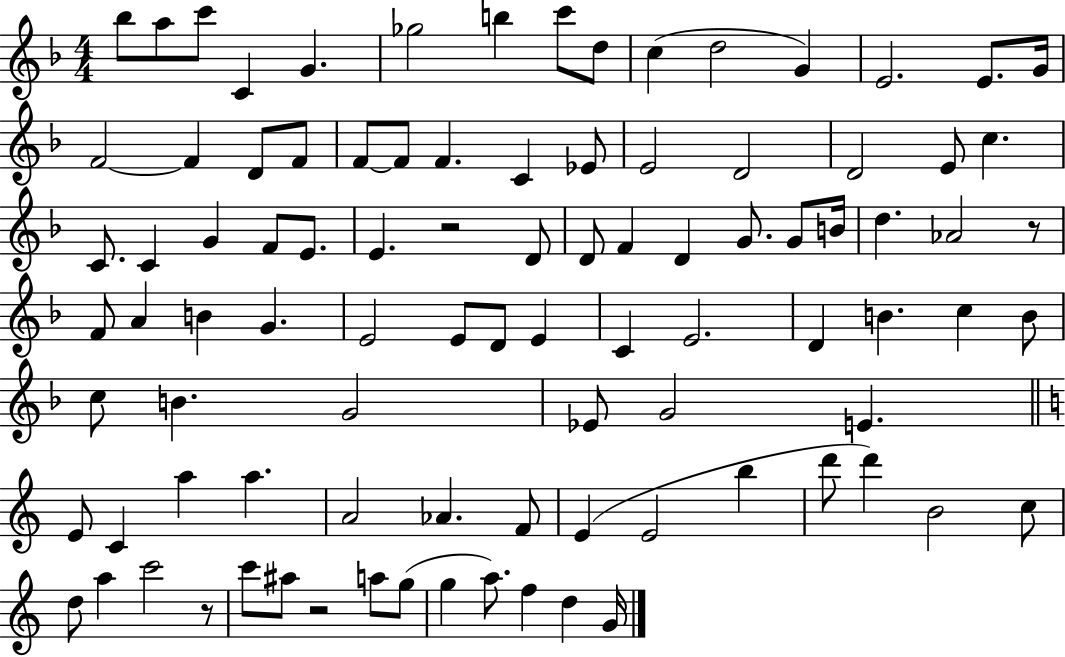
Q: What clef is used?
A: treble